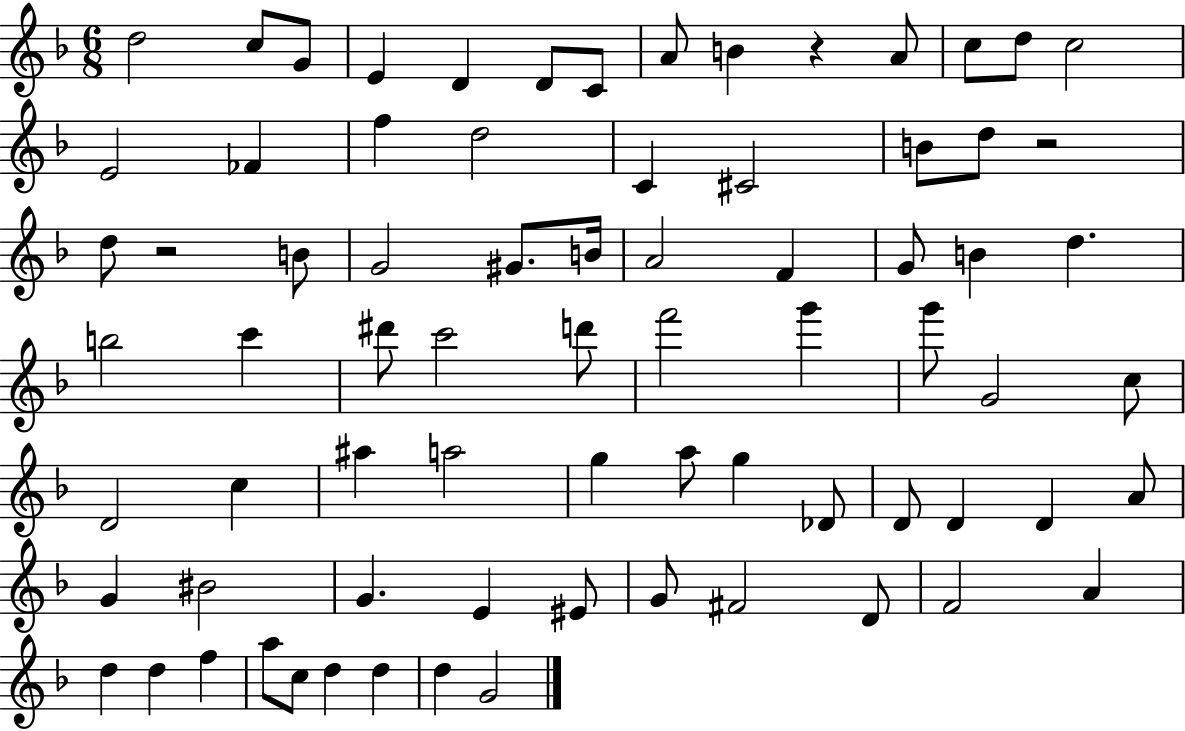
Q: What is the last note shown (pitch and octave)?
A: G4